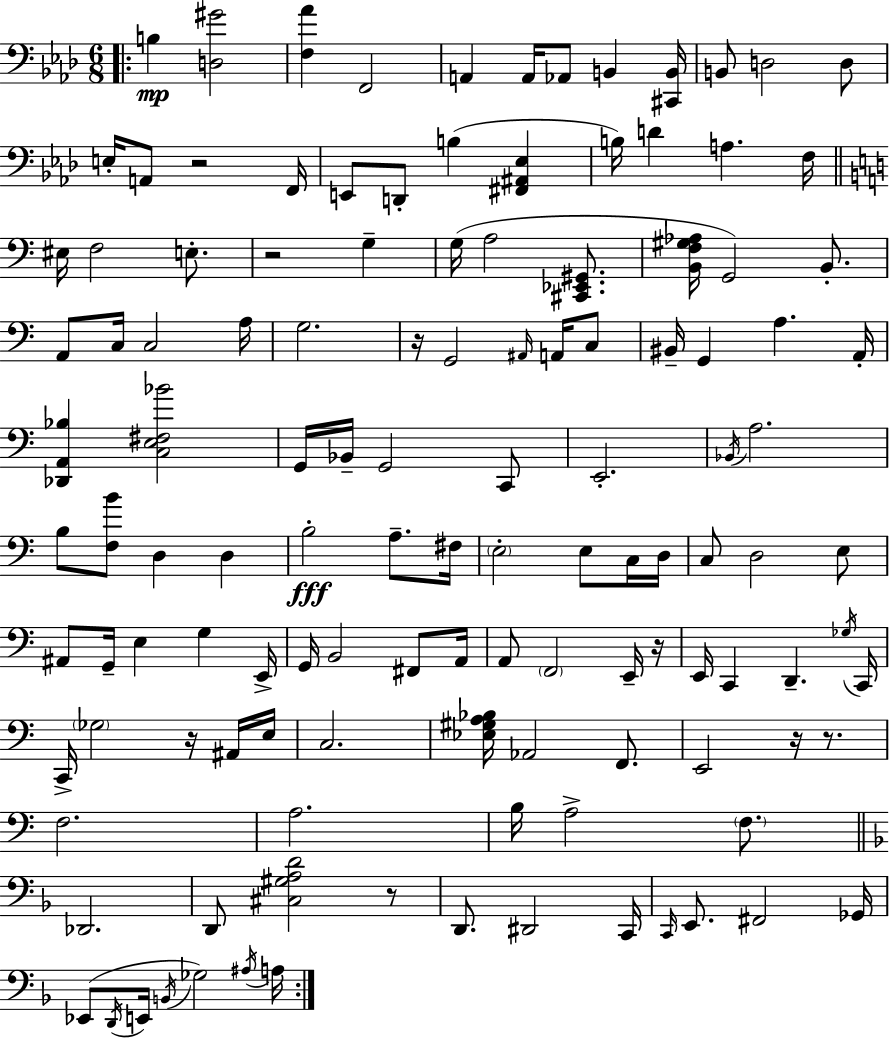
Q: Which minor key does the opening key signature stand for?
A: F minor